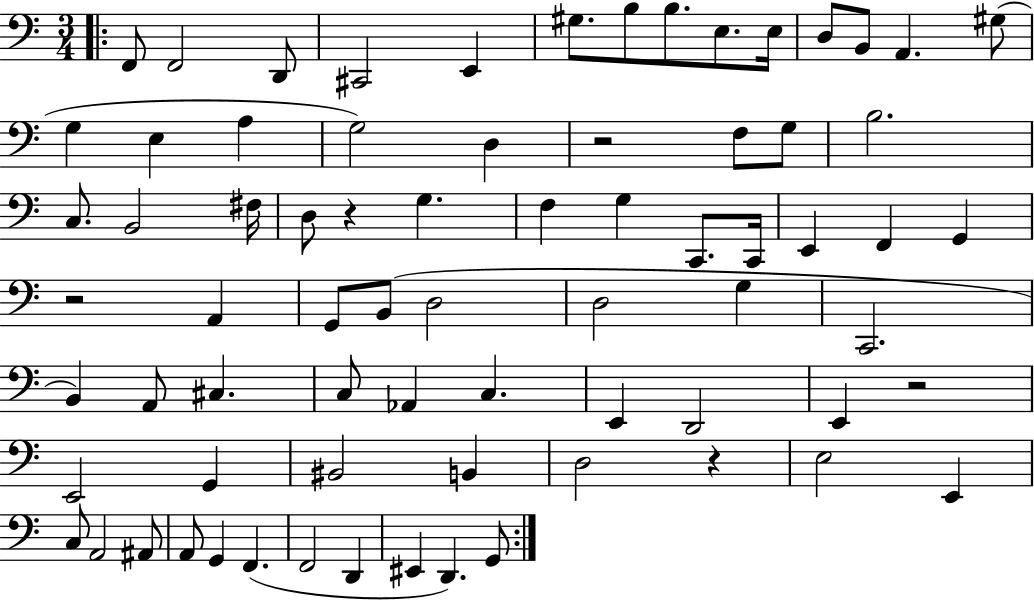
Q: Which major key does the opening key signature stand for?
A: C major